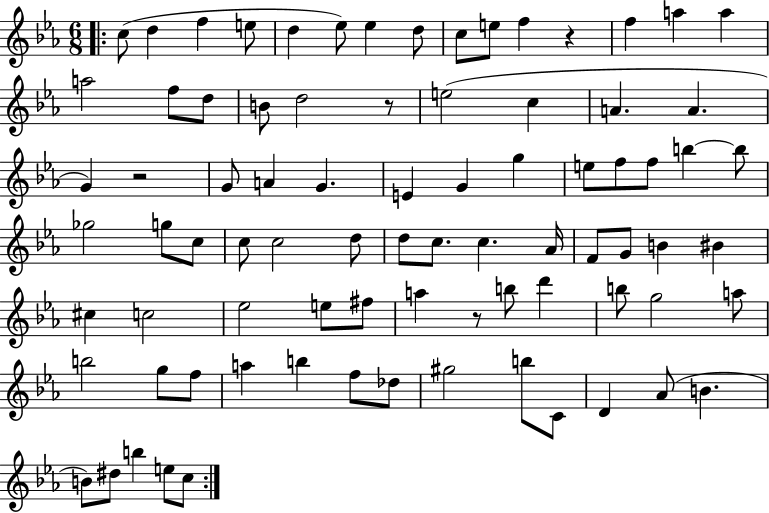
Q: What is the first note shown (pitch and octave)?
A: C5